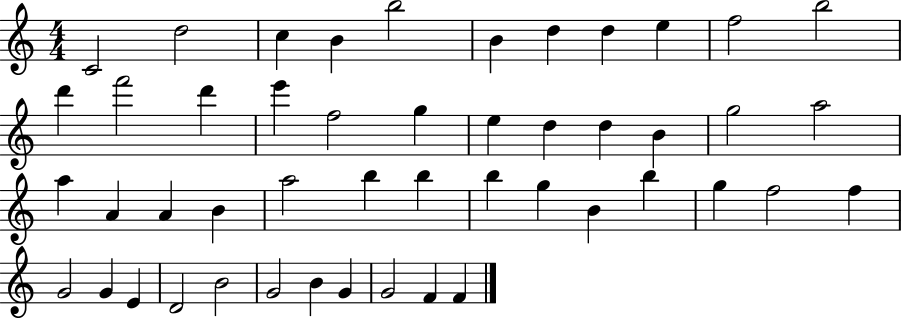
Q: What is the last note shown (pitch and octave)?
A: F4